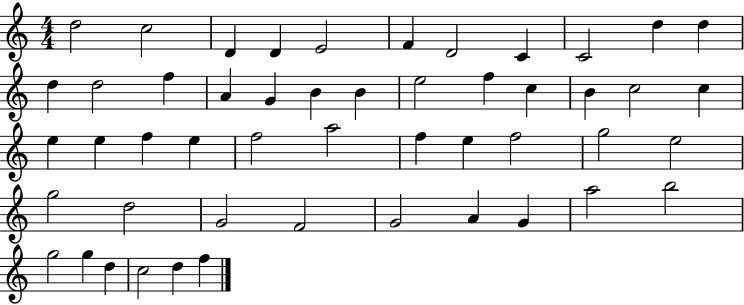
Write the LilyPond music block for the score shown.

{
  \clef treble
  \numericTimeSignature
  \time 4/4
  \key c \major
  d''2 c''2 | d'4 d'4 e'2 | f'4 d'2 c'4 | c'2 d''4 d''4 | \break d''4 d''2 f''4 | a'4 g'4 b'4 b'4 | e''2 f''4 c''4 | b'4 c''2 c''4 | \break e''4 e''4 f''4 e''4 | f''2 a''2 | f''4 e''4 f''2 | g''2 e''2 | \break g''2 d''2 | g'2 f'2 | g'2 a'4 g'4 | a''2 b''2 | \break g''2 g''4 d''4 | c''2 d''4 f''4 | \bar "|."
}